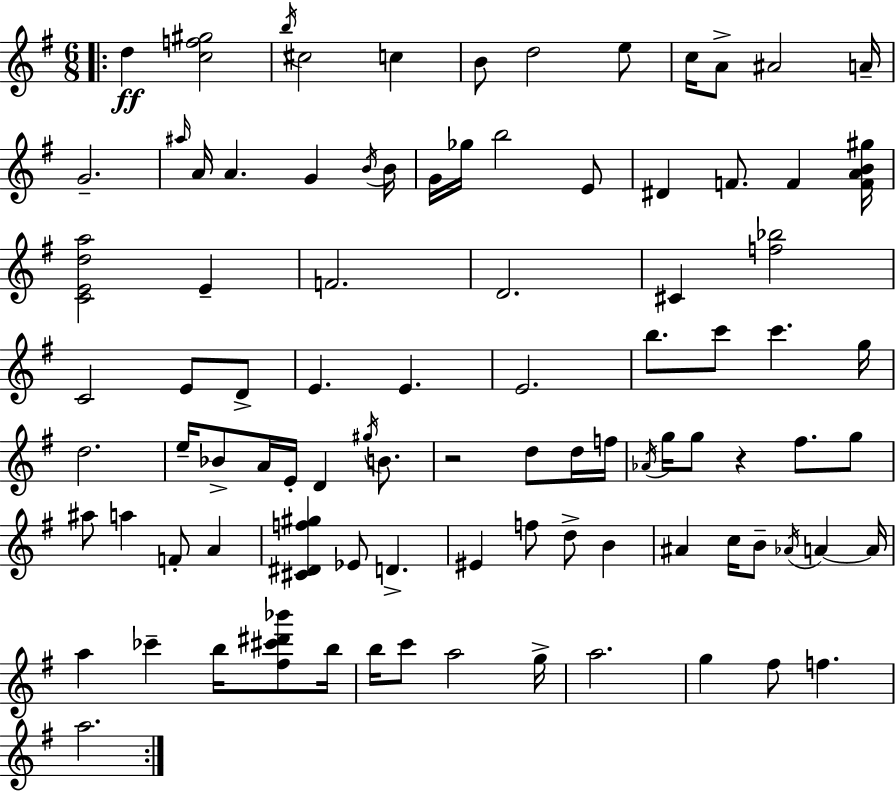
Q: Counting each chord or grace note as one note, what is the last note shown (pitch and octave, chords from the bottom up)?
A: A5